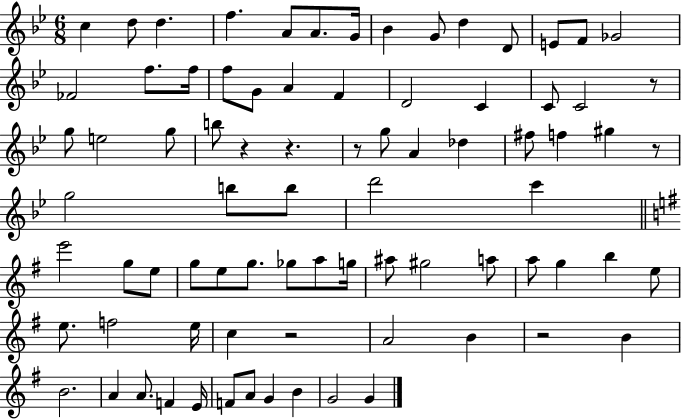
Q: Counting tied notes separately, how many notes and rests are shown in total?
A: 81